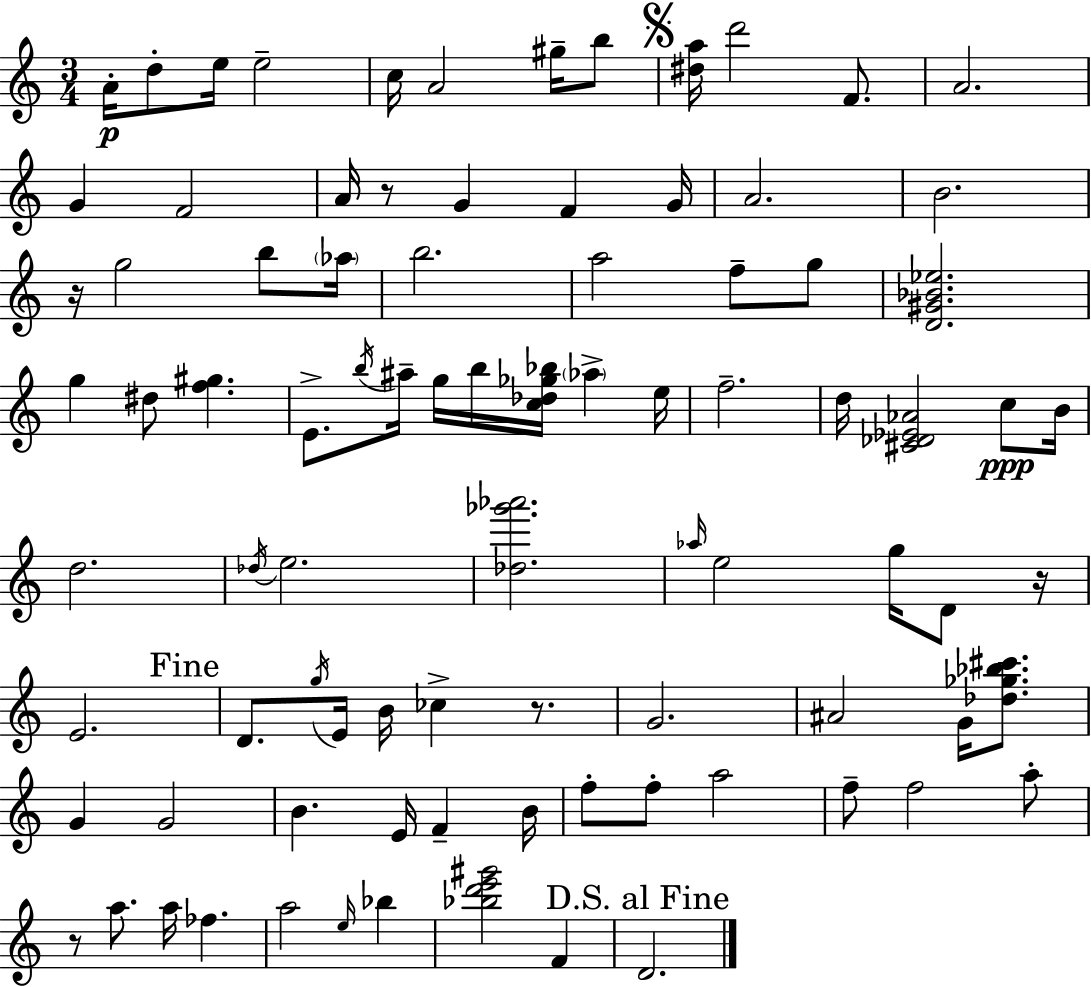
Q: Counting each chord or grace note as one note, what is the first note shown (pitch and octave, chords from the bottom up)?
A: A4